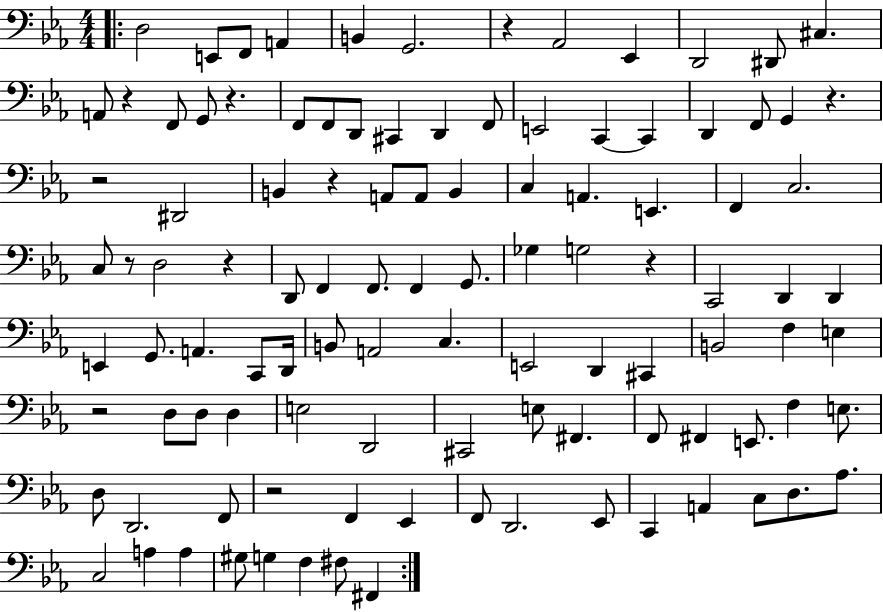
{
  \clef bass
  \numericTimeSignature
  \time 4/4
  \key ees \major
  \repeat volta 2 { \bar ".|:" d2 e,8 f,8 a,4 | b,4 g,2. | r4 aes,2 ees,4 | d,2 dis,8 cis4. | \break a,8 r4 f,8 g,8 r4. | f,8 f,8 d,8 cis,4 d,4 f,8 | e,2 c,4~ c,4 | d,4 f,8 g,4 r4. | \break r2 dis,2 | b,4 r4 a,8 a,8 b,4 | c4 a,4. e,4. | f,4 c2. | \break c8 r8 d2 r4 | d,8 f,4 f,8. f,4 g,8. | ges4 g2 r4 | c,2 d,4 d,4 | \break e,4 g,8. a,4. c,8 d,16 | b,8 a,2 c4. | e,2 d,4 cis,4 | b,2 f4 e4 | \break r2 d8 d8 d4 | e2 d,2 | cis,2 e8 fis,4. | f,8 fis,4 e,8. f4 e8. | \break d8 d,2. f,8 | r2 f,4 ees,4 | f,8 d,2. ees,8 | c,4 a,4 c8 d8. aes8. | \break c2 a4 a4 | gis8 g4 f4 fis8 fis,4 | }
}